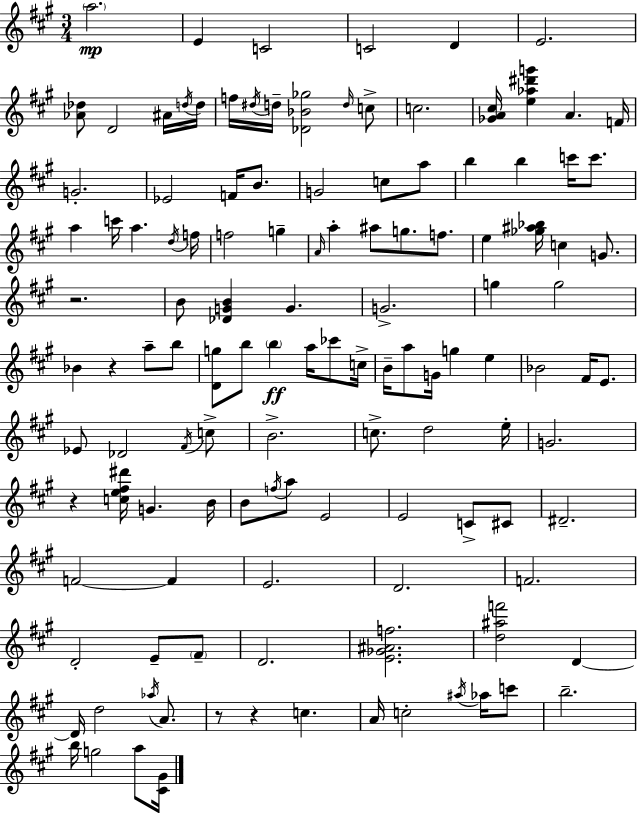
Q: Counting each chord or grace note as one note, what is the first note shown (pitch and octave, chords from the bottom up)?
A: A5